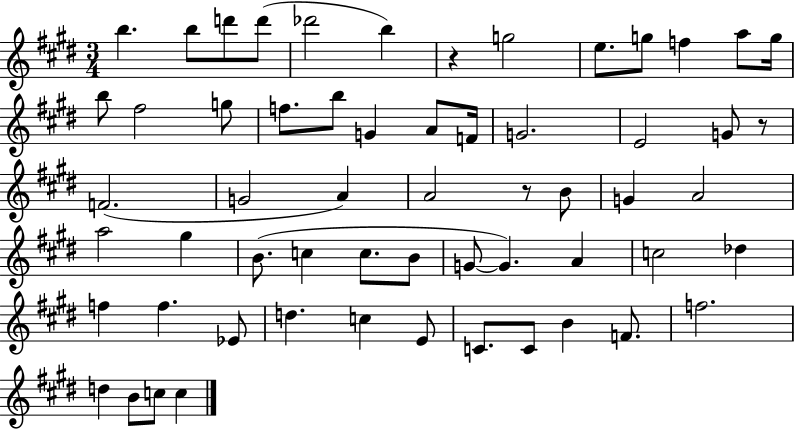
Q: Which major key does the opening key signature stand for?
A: E major